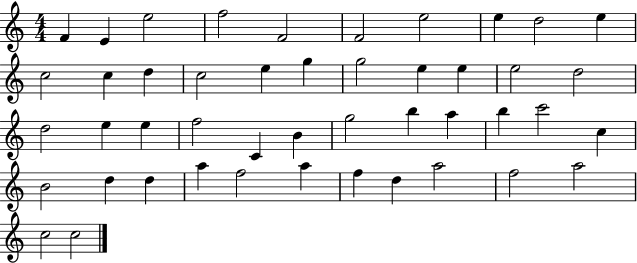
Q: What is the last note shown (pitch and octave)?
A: C5